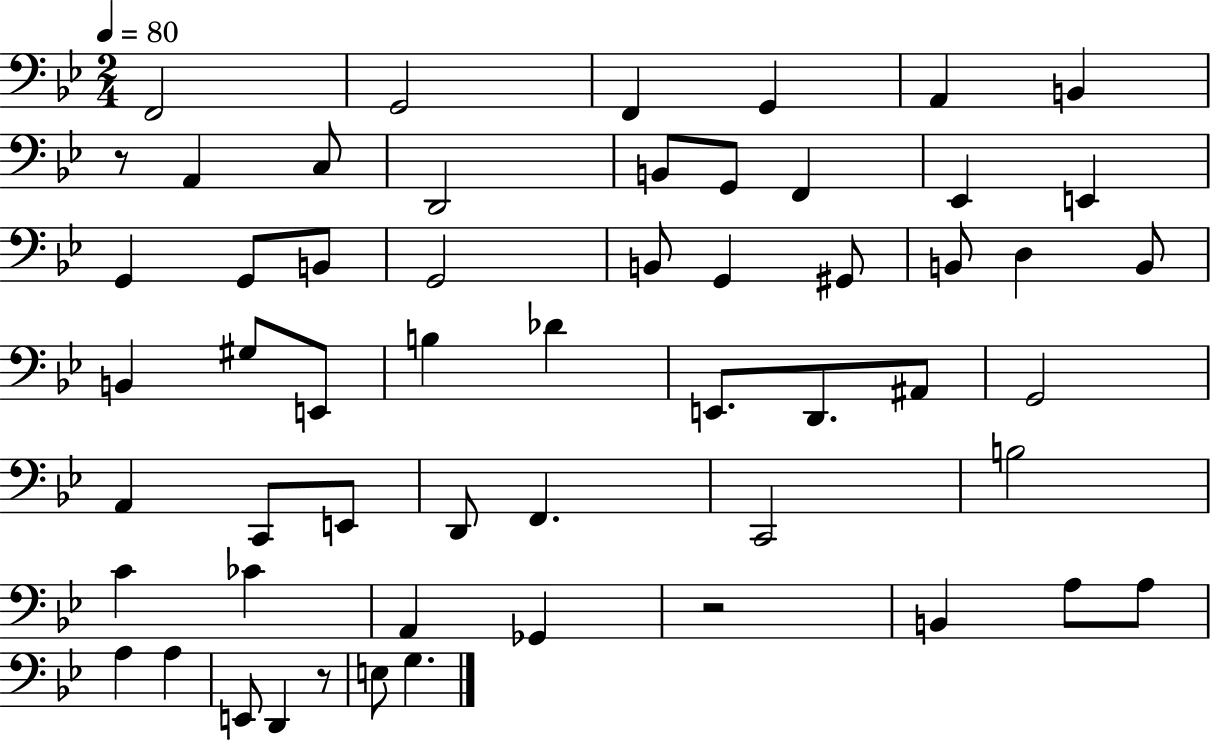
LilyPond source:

{
  \clef bass
  \numericTimeSignature
  \time 2/4
  \key bes \major
  \tempo 4 = 80
  f,2 | g,2 | f,4 g,4 | a,4 b,4 | \break r8 a,4 c8 | d,2 | b,8 g,8 f,4 | ees,4 e,4 | \break g,4 g,8 b,8 | g,2 | b,8 g,4 gis,8 | b,8 d4 b,8 | \break b,4 gis8 e,8 | b4 des'4 | e,8. d,8. ais,8 | g,2 | \break a,4 c,8 e,8 | d,8 f,4. | c,2 | b2 | \break c'4 ces'4 | a,4 ges,4 | r2 | b,4 a8 a8 | \break a4 a4 | e,8 d,4 r8 | e8 g4. | \bar "|."
}